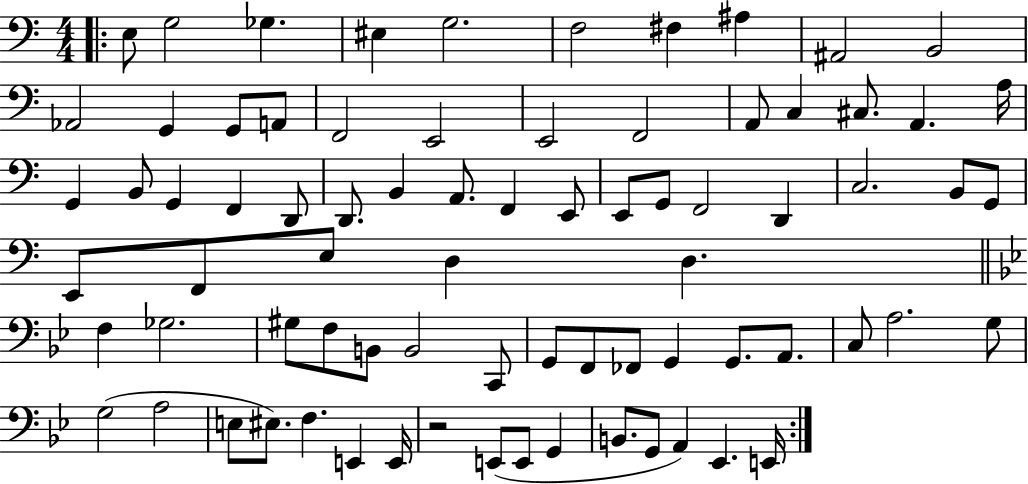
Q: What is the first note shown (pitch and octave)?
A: E3